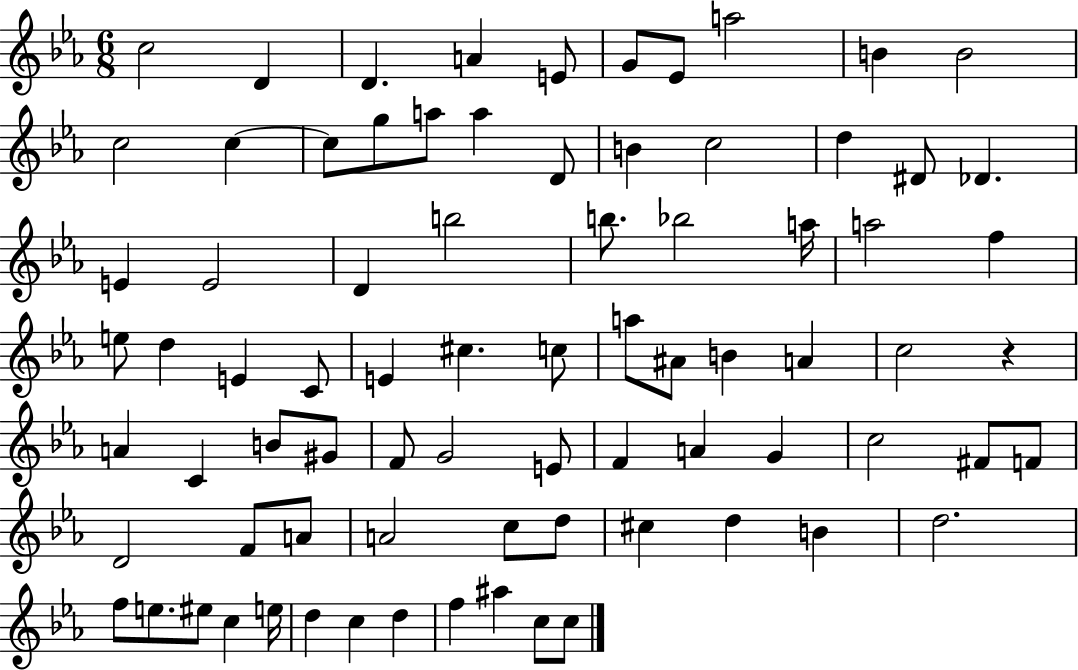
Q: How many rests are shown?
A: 1